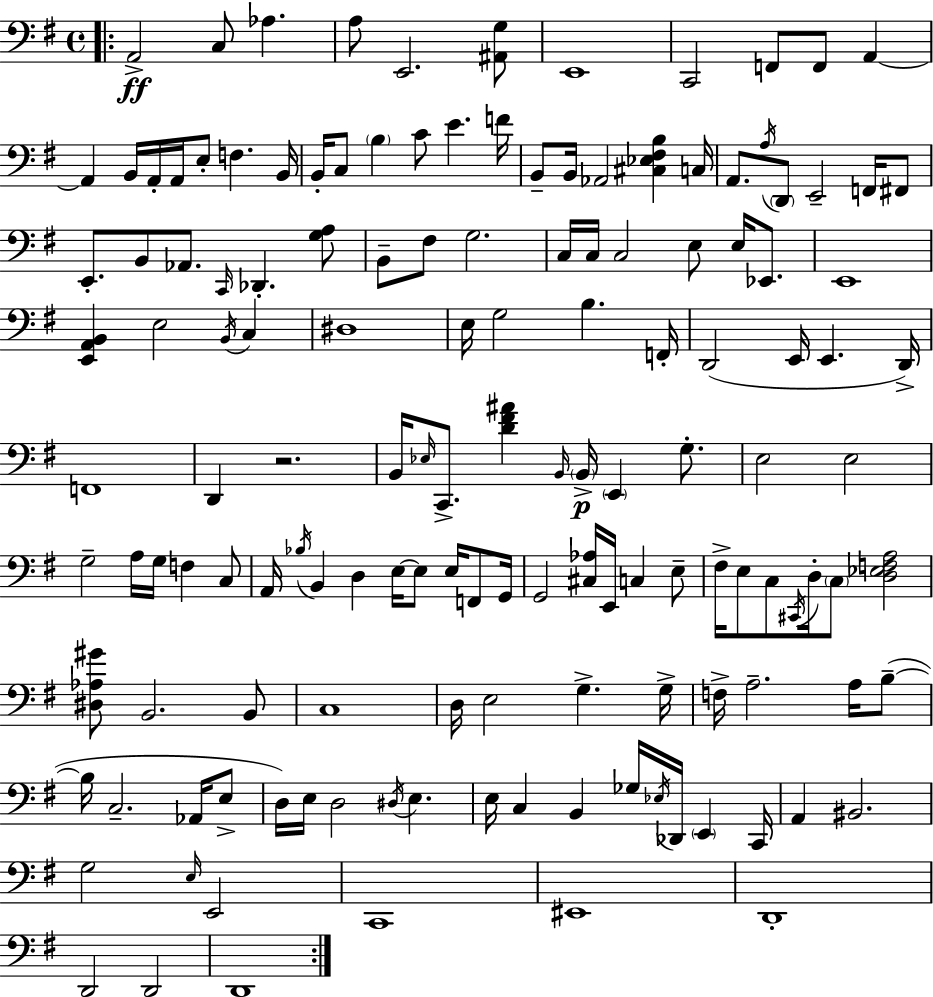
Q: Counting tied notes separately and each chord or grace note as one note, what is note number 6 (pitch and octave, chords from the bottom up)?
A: [A#2,G3]